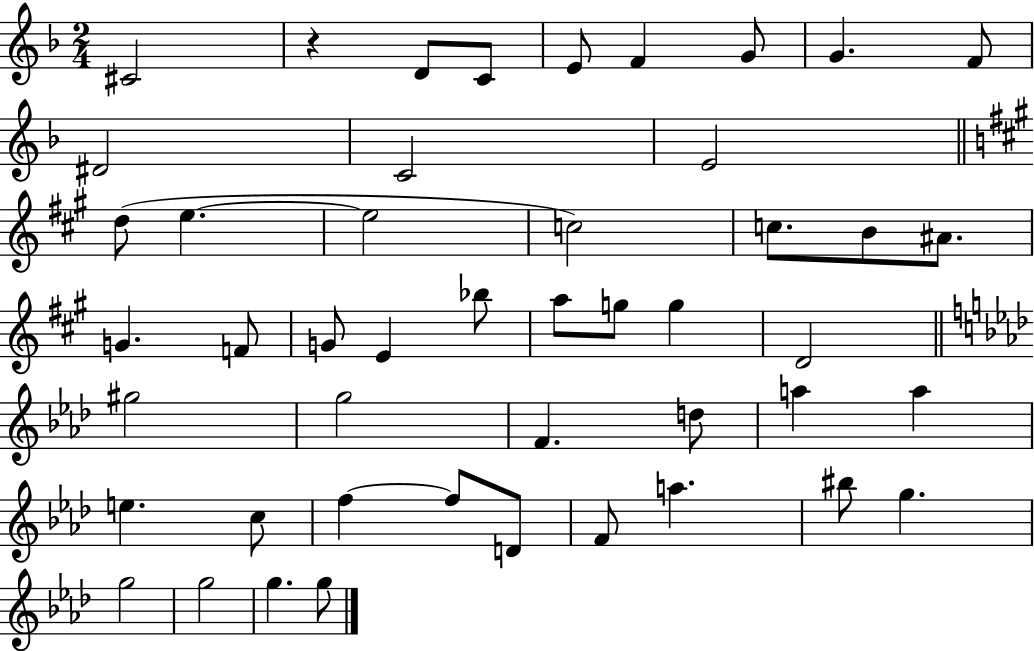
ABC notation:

X:1
T:
M:2/4
L:1/8
K:F
^C4 | z2 D C | E F2 G | G3 F |
^D4 | C4 | E4 ||
K:A
(d e3- | e4 | =c4) | =c3/2 B ^A3/2 |
=G3 =F | =G E2 _b | a =g =g2 | D4 ||
K:Ab
^g4 | g4 | F3 =d | =a2 =a2 |
=e3 c | f2- f =D | F =a3 | ^b g3 |
g4 | g4 | g3 g |]